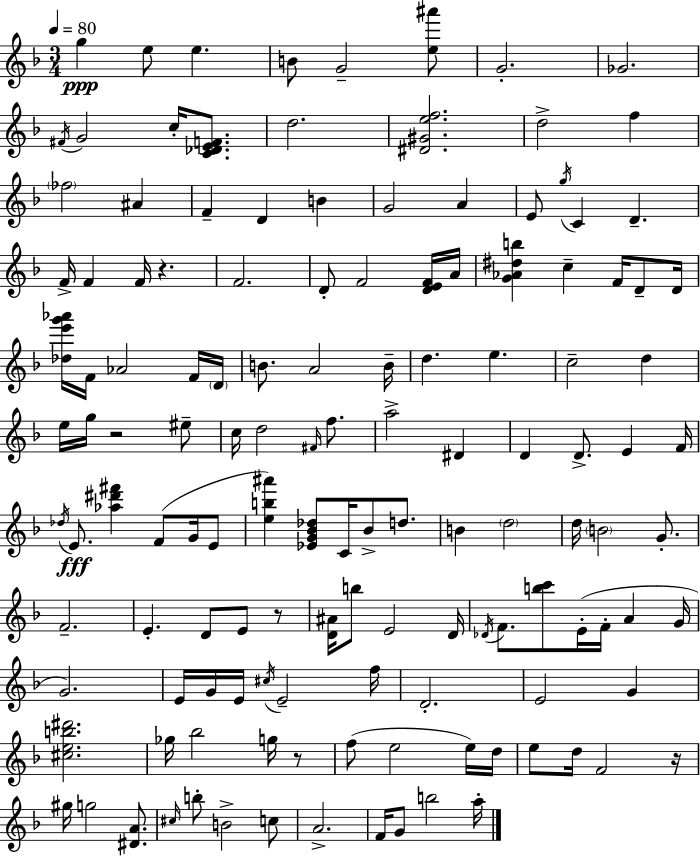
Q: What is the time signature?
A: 3/4